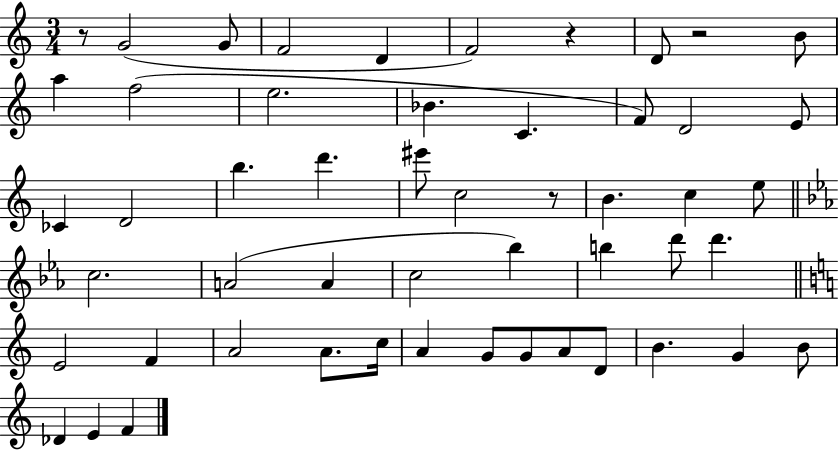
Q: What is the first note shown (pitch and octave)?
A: G4